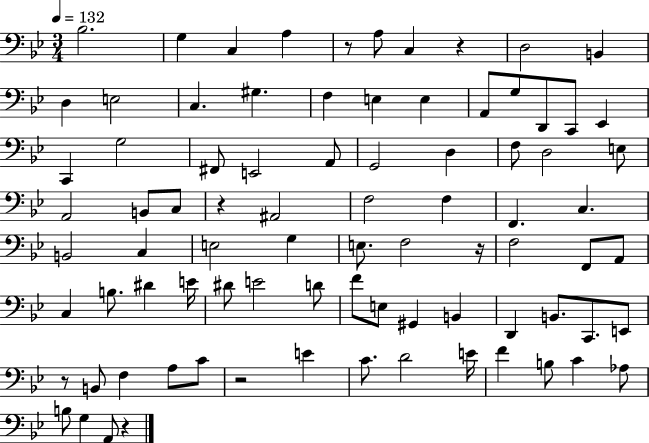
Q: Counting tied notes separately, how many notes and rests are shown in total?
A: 84